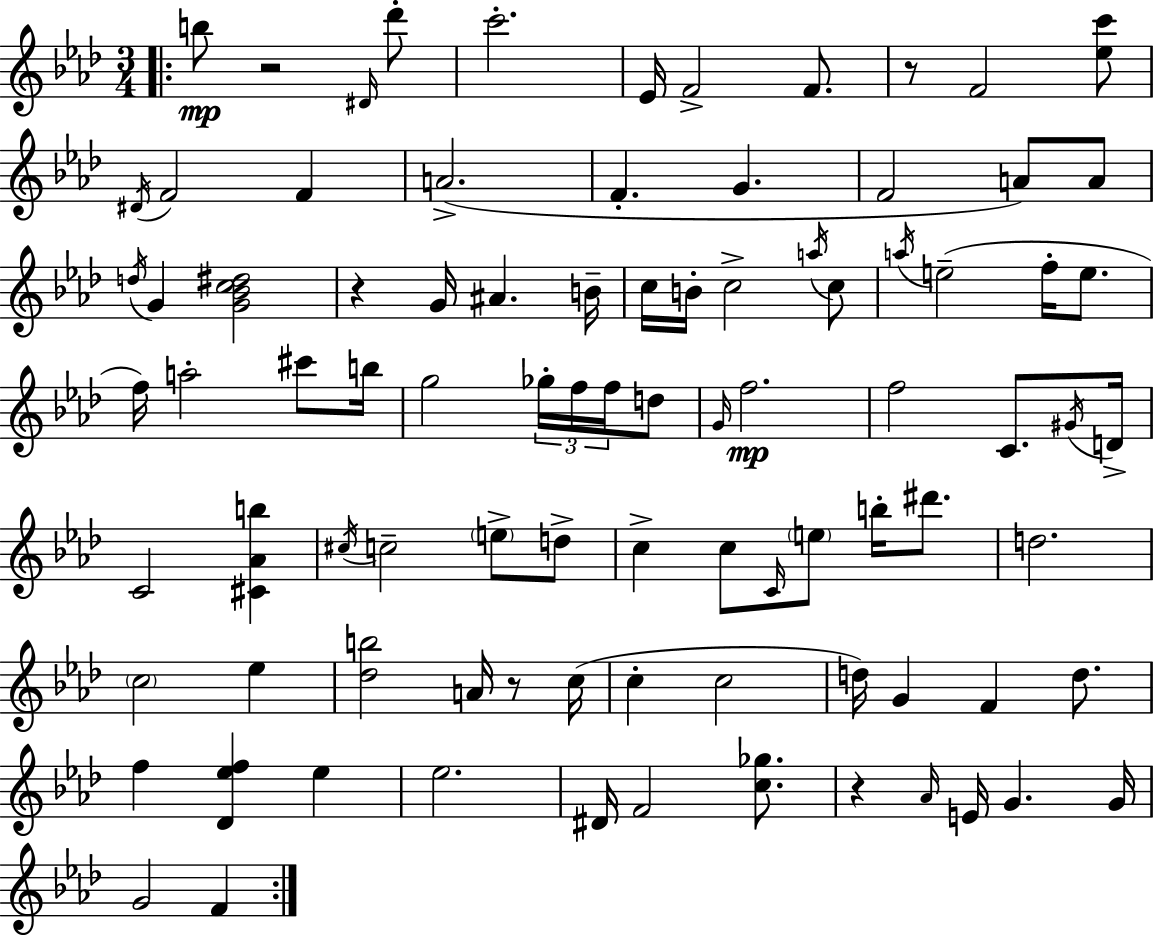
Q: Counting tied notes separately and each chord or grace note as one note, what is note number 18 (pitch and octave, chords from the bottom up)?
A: A4